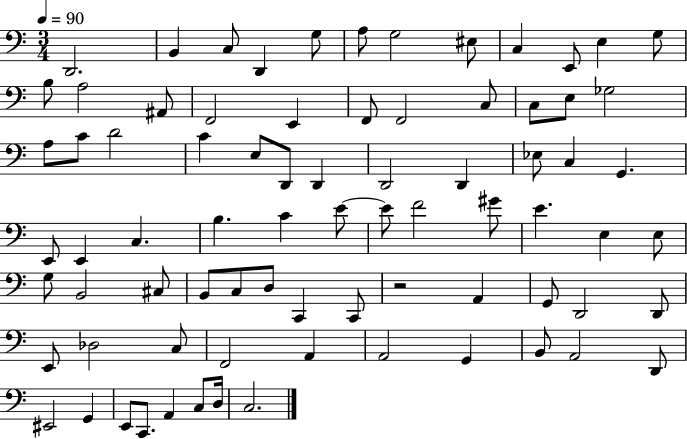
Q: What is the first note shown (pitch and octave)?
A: D2